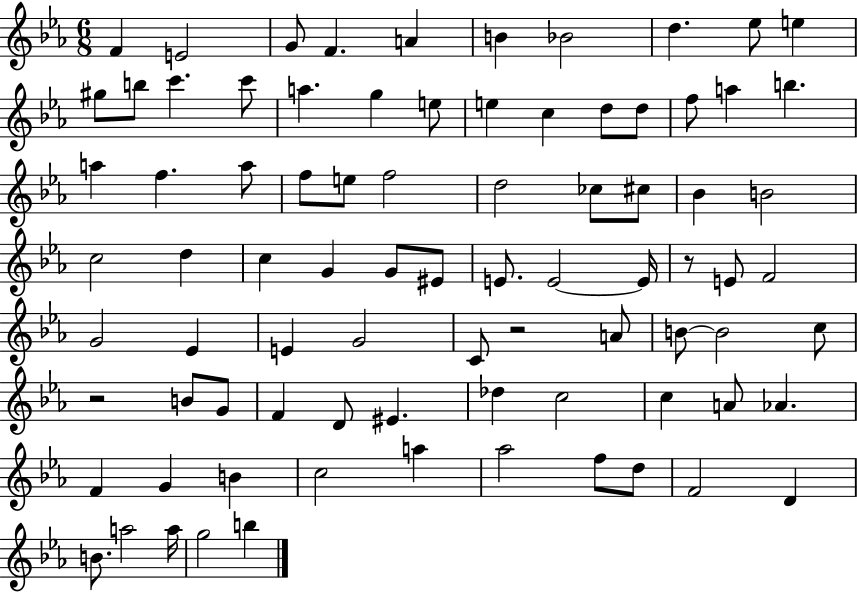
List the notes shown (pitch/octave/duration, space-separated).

F4/q E4/h G4/e F4/q. A4/q B4/q Bb4/h D5/q. Eb5/e E5/q G#5/e B5/e C6/q. C6/e A5/q. G5/q E5/e E5/q C5/q D5/e D5/e F5/e A5/q B5/q. A5/q F5/q. A5/e F5/e E5/e F5/h D5/h Cb5/e C#5/e Bb4/q B4/h C5/h D5/q C5/q G4/q G4/e E#4/e E4/e. E4/h E4/s R/e E4/e F4/h G4/h Eb4/q E4/q G4/h C4/e R/h A4/e B4/e B4/h C5/e R/h B4/e G4/e F4/q D4/e E#4/q. Db5/q C5/h C5/q A4/e Ab4/q. F4/q G4/q B4/q C5/h A5/q Ab5/h F5/e D5/e F4/h D4/q B4/e. A5/h A5/s G5/h B5/q